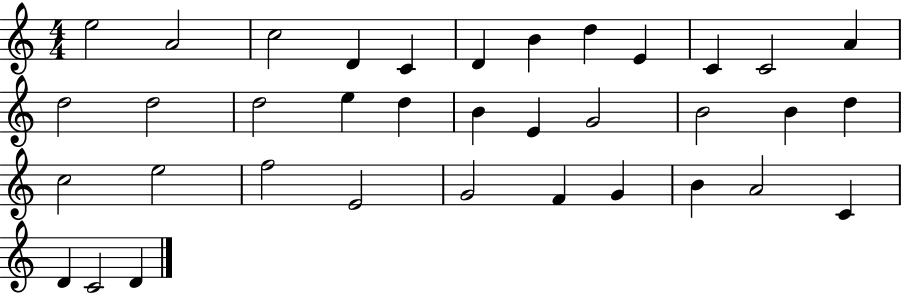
{
  \clef treble
  \numericTimeSignature
  \time 4/4
  \key c \major
  e''2 a'2 | c''2 d'4 c'4 | d'4 b'4 d''4 e'4 | c'4 c'2 a'4 | \break d''2 d''2 | d''2 e''4 d''4 | b'4 e'4 g'2 | b'2 b'4 d''4 | \break c''2 e''2 | f''2 e'2 | g'2 f'4 g'4 | b'4 a'2 c'4 | \break d'4 c'2 d'4 | \bar "|."
}